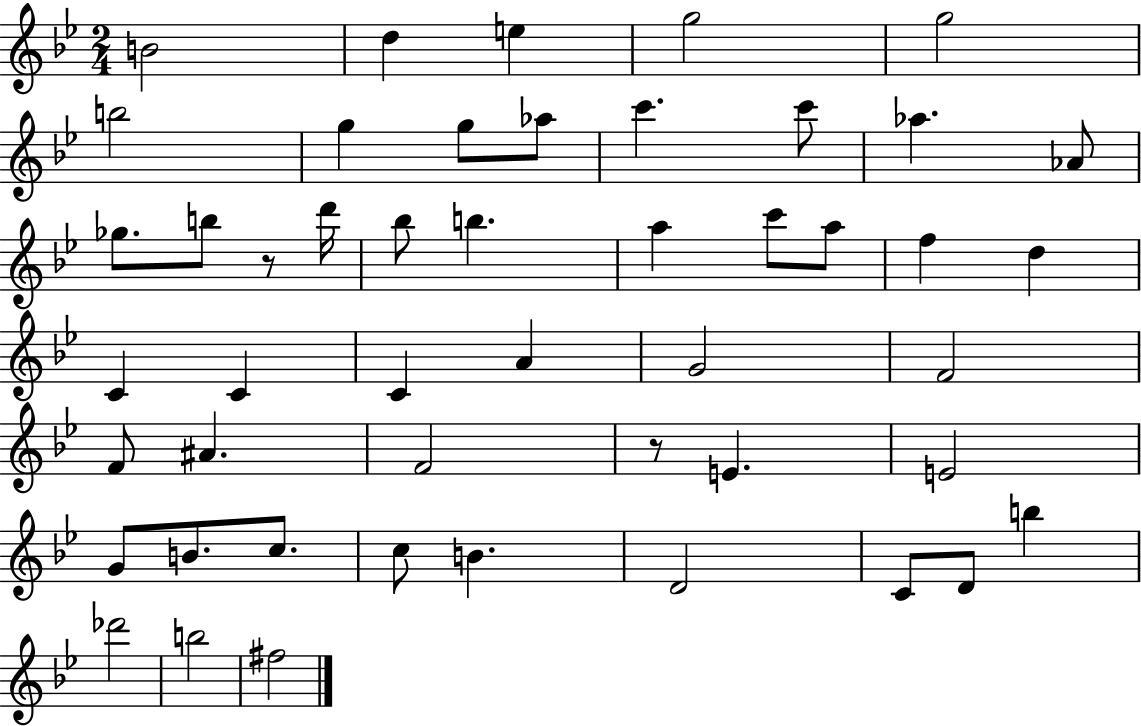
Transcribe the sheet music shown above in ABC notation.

X:1
T:
M:2/4
L:1/8
K:Bb
=B4 | d2 =e2 | g4 | g4 |
=b4 | g2 g _a | c'3 c' | _a3 _A |
_g3/2 =b z d'/2 | b =b3 | a2 c' a | f2 d2 |
C2 C2 | C2 A2 | G4 | F4 |
F ^A3 | F4 | z =E3 | =E4 |
G =B3/2 c3/2 | c =B3 | D4 | C D =b2 |
_d'4 | =b4 | ^f4 |]